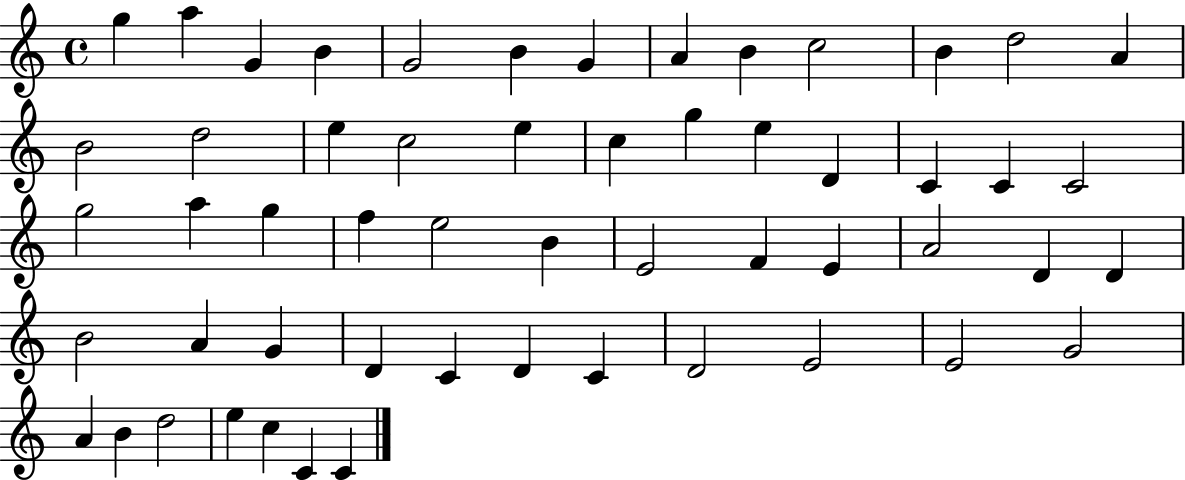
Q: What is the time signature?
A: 4/4